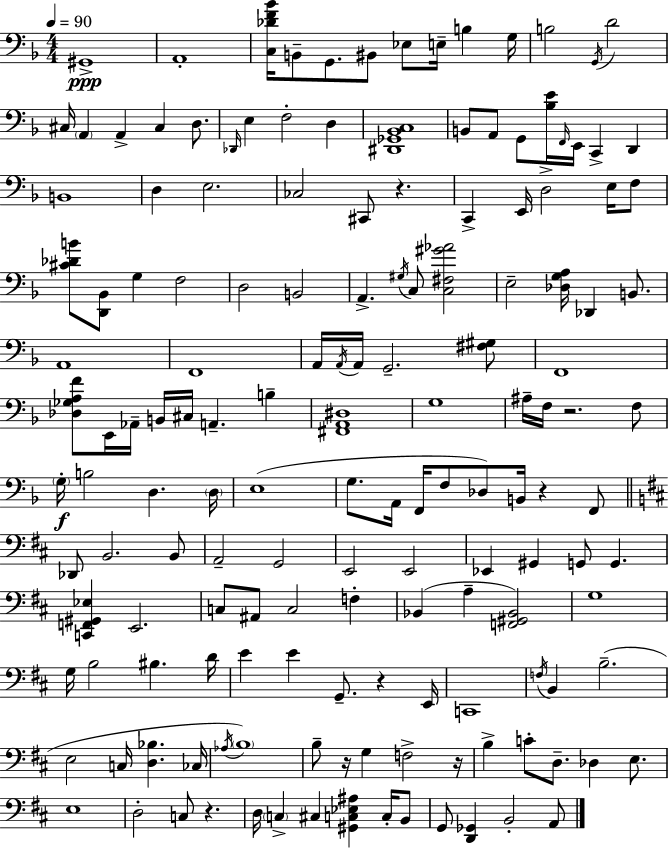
G#2/w A2/w [C3,Db4,F4,Bb4]/s B2/e G2/e. B#2/e Eb3/e E3/s B3/q G3/s B3/h {G2/s} D4/h C#3/s A2/q A2/q C#3/q D3/e. {Db2/s} E3/q F3/h D3/q [D#2,Gb2,Bb2,C3]/w B2/e A2/e G2/e [Bb3,E4]/s {F2/s} E2/s C2/q D2/q B2/w D3/q E3/h. Cb3/h C#2/e R/q. C2/q E2/s D3/h E3/s F3/e [C#4,Db4,B4]/e [D2,Bb2]/e G3/q F3/h D3/h B2/h A2/q. {G#3/s} C3/e [C3,F#3,G#4,Ab4]/h E3/h [Db3,G3,A3]/s Db2/q B2/e. A2/w F2/w A2/s {A2/s} A2/s G2/h. [F#3,G#3]/e F2/w [Db3,Gb3,A3,F4]/e E2/s Ab2/s B2/s C#3/s A2/q. B3/q [F#2,A2,D#3]/w G3/w A#3/s F3/s R/h. F3/e G3/s B3/h D3/q. D3/s E3/w G3/e. A2/s F2/s F3/e Db3/e B2/s R/q F2/e Db2/e B2/h. B2/e A2/h G2/h E2/h E2/h Eb2/q G#2/q G2/e G2/q. [C2,F2,G#2,Eb3]/q E2/h. C3/e A#2/e C3/h F3/q Bb2/q A3/q [F2,G#2,Bb2]/h G3/w G3/s B3/h B#3/q. D4/s E4/q E4/q G2/e. R/q E2/s C2/w {F3/s} B2/q B3/h. E3/h C3/s [D3,Bb3]/q. Cb3/s {Ab3/s} B3/w B3/e R/s G3/q F3/h R/s B3/q C4/e D3/e. Db3/q E3/e. E3/w D3/h C3/e R/q. D3/s C3/q C#3/q [G#2,C3,Eb3,A#3]/q C3/s B2/e G2/e [D2,Gb2]/q B2/h A2/e